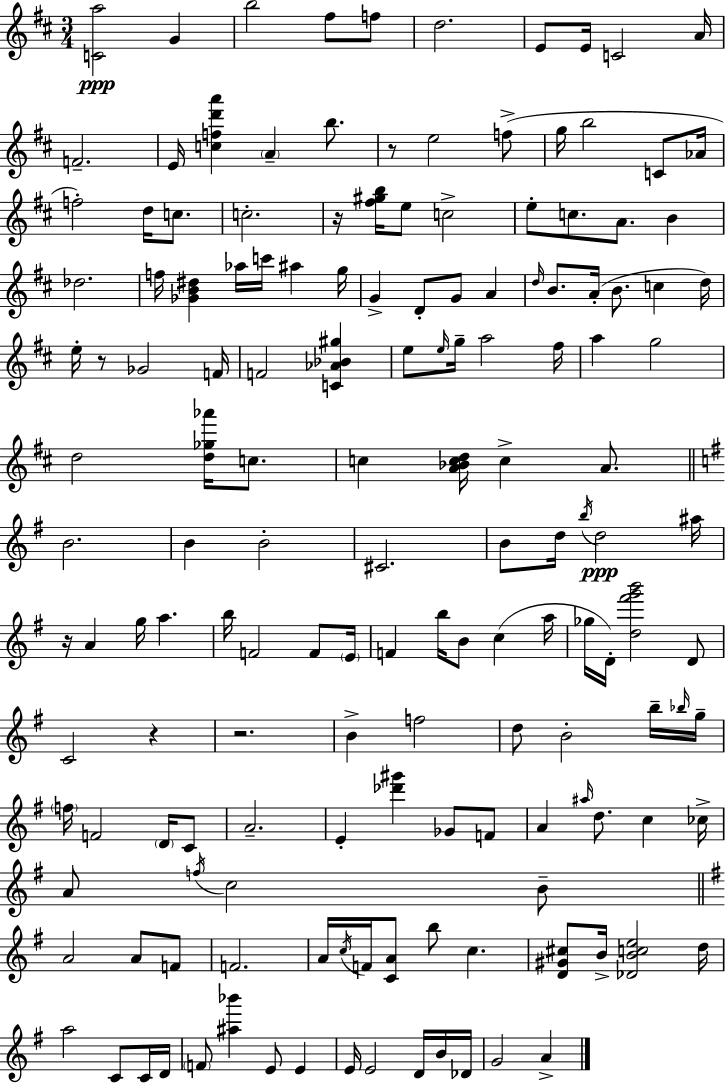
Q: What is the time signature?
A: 3/4